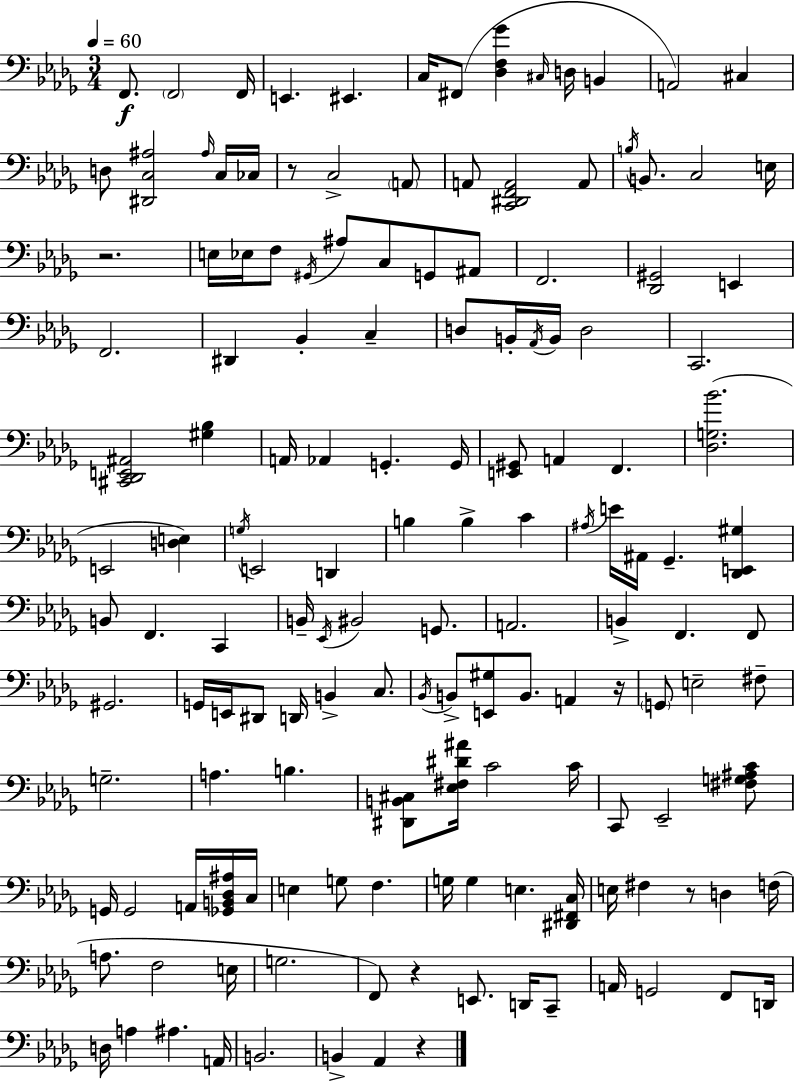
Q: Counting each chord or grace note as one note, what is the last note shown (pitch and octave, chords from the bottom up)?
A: Ab2